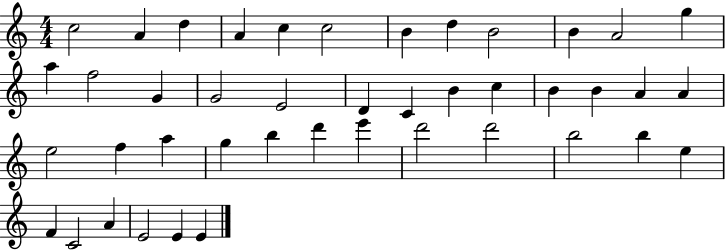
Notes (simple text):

C5/h A4/q D5/q A4/q C5/q C5/h B4/q D5/q B4/h B4/q A4/h G5/q A5/q F5/h G4/q G4/h E4/h D4/q C4/q B4/q C5/q B4/q B4/q A4/q A4/q E5/h F5/q A5/q G5/q B5/q D6/q E6/q D6/h D6/h B5/h B5/q E5/q F4/q C4/h A4/q E4/h E4/q E4/q